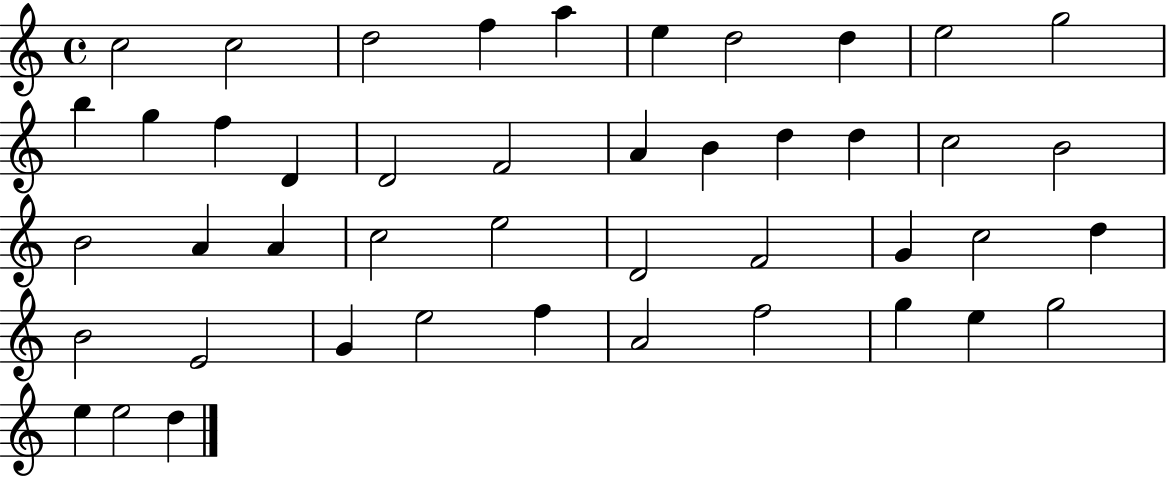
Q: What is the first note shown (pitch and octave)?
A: C5